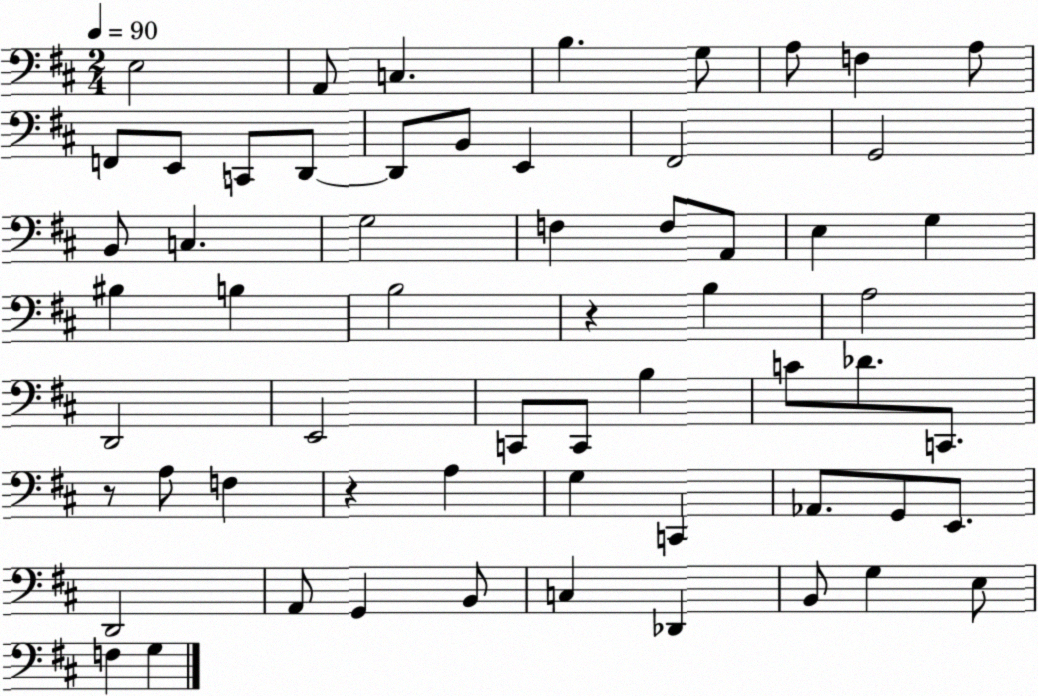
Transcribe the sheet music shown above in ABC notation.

X:1
T:
M:2/4
L:1/8
Q:1/4=90
K:D clef=bass
E,4 | A,, =C,3 | B,3 G, | A, =F,2 A, |
=F,, E,, =C,, D,,- | D,, B,, E,,2 | F,,4 | G,,4 |
B,, =C,3 | G,4 | =F,2 =F, A,, | E,2 G,2 |
^B,2 =B,2 | B,4 | z2 B,2 | A,4 |
D,,4 | E,,4 | =C,, =C,, B,2 | =C _D3/2 =C,,3/2 |
z A, =F,2 | z2 A,2 | G,2 =C,,2 | _A,,3/2 G,, E,,3/2 |
D,,4 | A,, G,,2 B,, | =C,2 _D,,2 | B,, G,2 E, |
=F,2 G,2 |]